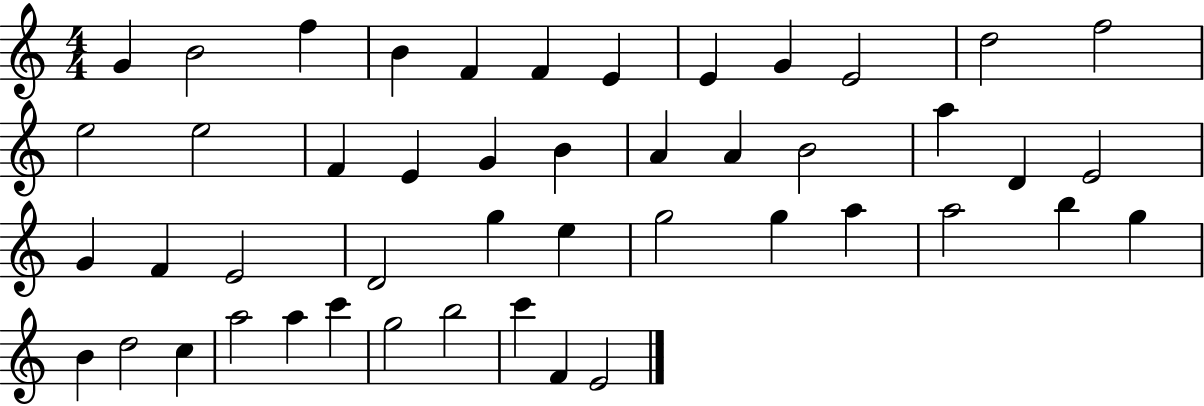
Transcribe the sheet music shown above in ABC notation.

X:1
T:
M:4/4
L:1/8
K:C
G2 B4 f2 | B2 F2 F2 E2 | E2 G2 E4 | d4 f4 |
e4 e4 | F2 E2 G2 B2 | A2 A2 B4 | a2 D2 E4 |
G2 F2 E4 | D4 g2 e2 | g4 g2 a2 | a4 b2 g2 |
B2 d4 c2 | a4 a2 c'2 | g4 b4 | c'2 F2 E4 |]